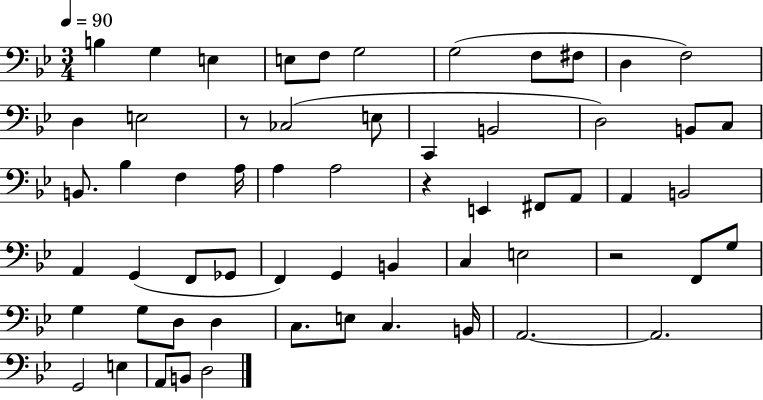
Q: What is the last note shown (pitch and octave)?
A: D3